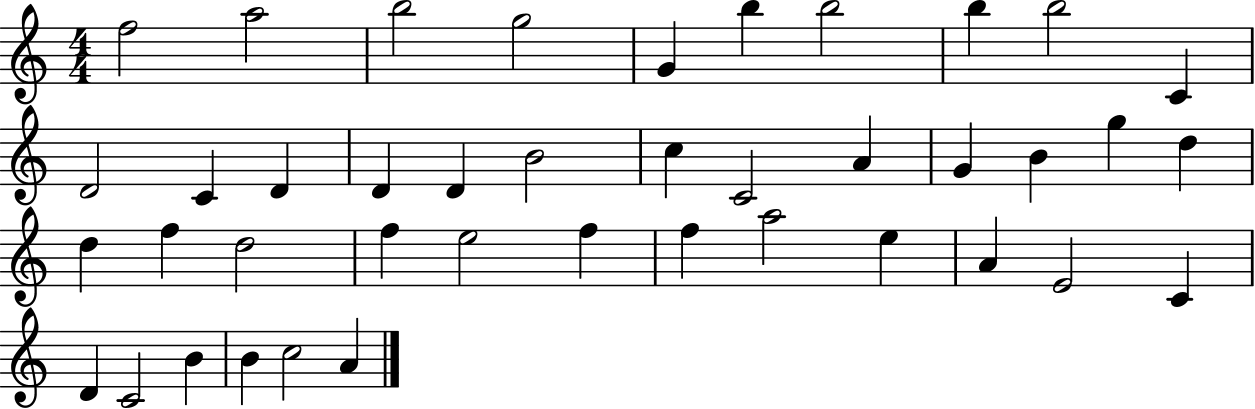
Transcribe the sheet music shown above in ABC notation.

X:1
T:
M:4/4
L:1/8
K:C
f4 a4 | b4 g4 | G2 b2 b4 | b2 b4 C2 |
D4 C2 D2 | D2 D2 B4 | c2 C4 A2 | G2 B2 g2 d2 |
d2 f2 d4 | f2 e4 f2 | f2 a4 e2 | A2 E4 C2 |
D2 C4 B2 | B2 c4 A2 |]